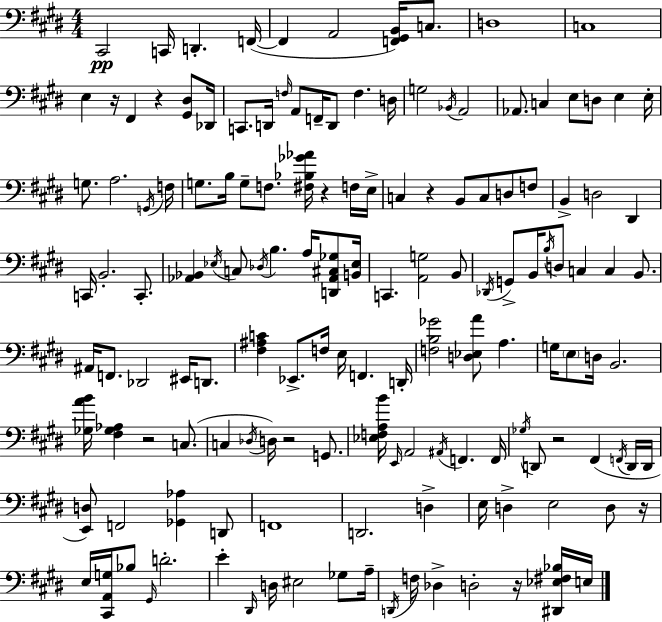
{
  \clef bass
  \numericTimeSignature
  \time 4/4
  \key e \major
  cis,2\pp c,16 d,4.-. f,16~( | f,4 a,2 <f, gis, b,>16) c8. | d1 | c1 | \break e4 r16 fis,4 r4 <gis, dis>8 des,16 | c,8. d,16 \grace { f16 } a,8 f,16-- d,8 f4. d16 | g2 \acciaccatura { bes,16 } a,2 | aes,8. c4 e8 d8 e4 e16-. | \break g8. a2. \acciaccatura { g,16 } f16 | g8. b16 g8-- f8. <fis bes ges' aes'>16 r4 f16 e16-> | c4 r4 b,8 c8 d8 f8 | b,4-> d2 dis,4 | \break c,16 b,2.-. c,8.-. | <aes, bes,>4 \acciaccatura { ees16 } c8 \acciaccatura { des16 } b4. a16 <d, aes, cis ges>8 <b, ees>16 | c,4. <a, g>2 b,8 | \acciaccatura { des,16 } g,8-> b,16 \acciaccatura { b16 } d8 c4 c4 b,8. | \break ais,16 f,8. des,2 eis,16 d,8. | <fis ais c'>4 ees,8.-> f16 e16 f,4. d,16-. | <f b ges'>2 <d ees a'>8 a4. | g16 \parenthesize e8 d16 b,2. | \break <ges a' b'>16 <fis ges aes>4 r2 c8.( | c4 \acciaccatura { des16 } d16) r2 g,8. | <ees f a b'>16 \grace { e,16 } a,2 \acciaccatura { ais,16 } f,4. f,16 | \acciaccatura { ges16 } d,8 r2 fis,4( \acciaccatura { f,16 } d,16 d,16 | \break <e, d>8) f,2 <ges, aes>4 d,8 | f,1 | d,2. d4-> | e16 d4-> e2 d8 r16 | \break e16 <cis, a, g>16 bes8 \grace { gis,16 } d'2.-. | e'4-. \grace { dis,16 } d16 eis2 ges8 a16-- | \acciaccatura { d,16 } f16 des4-> d2-. r16 <dis, ees fis bes>16 e16 | \bar "|."
}